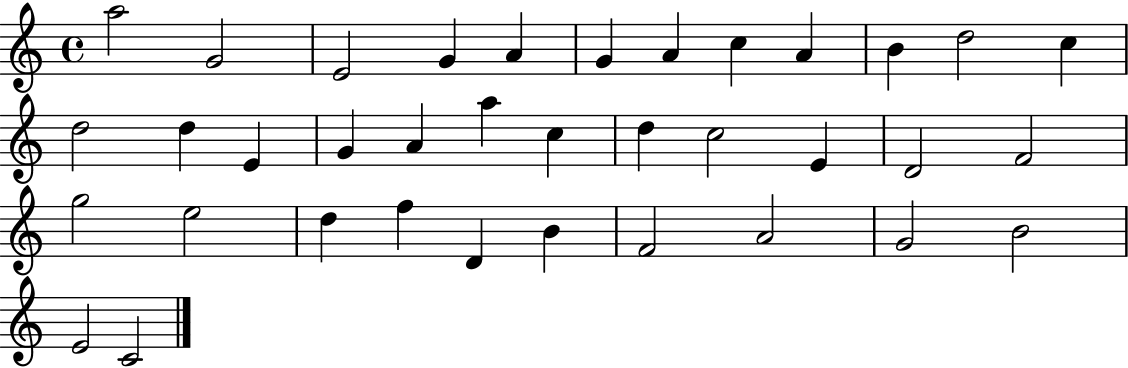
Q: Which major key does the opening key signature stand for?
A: C major